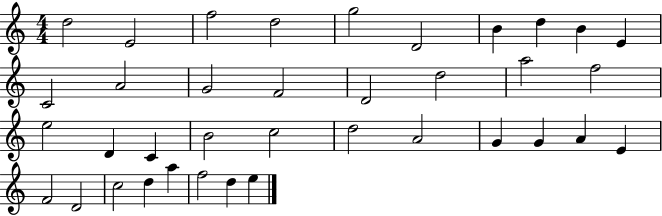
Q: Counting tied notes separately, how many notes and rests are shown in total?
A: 37